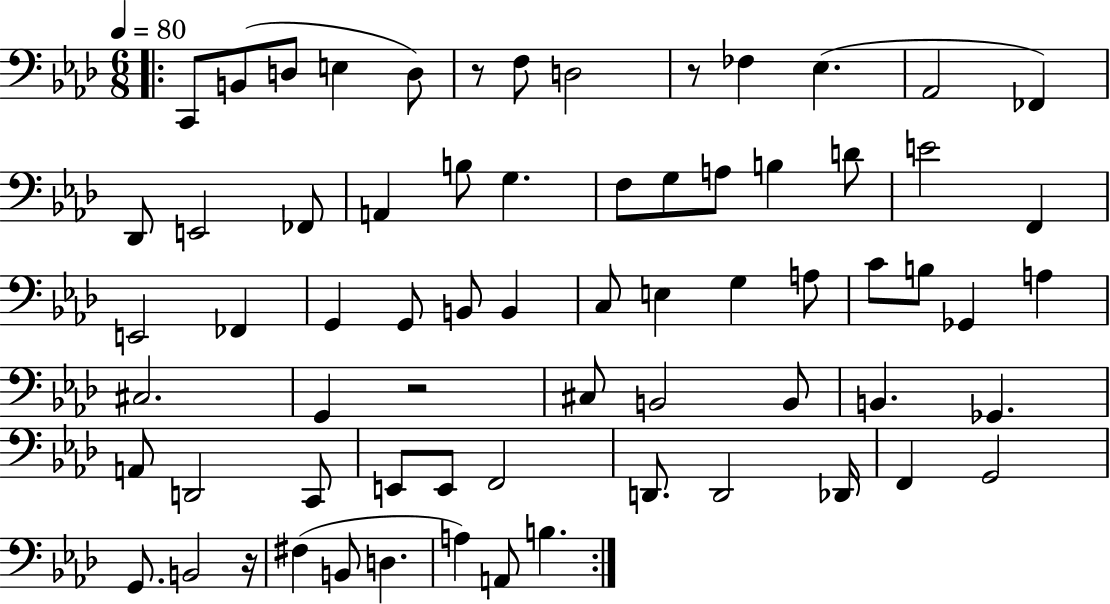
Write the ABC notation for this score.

X:1
T:
M:6/8
L:1/8
Q:1/4=80
K:Ab clef=bass
|: C,, (=B,, =D, =E,2 =D,) | z F, =D,4 | z _F,2 (E,3 | A,,4 _F,,2) |
D,, =E,,4 _F,, | =A,,2 =B, G,3 | F, G, =A, =B,2 =D | =E4 F,,2 |
=E,,4 _F,,2 | G,,2 G,, =B,, =B,,2 | C, =E,2 G,2 =A, | C =B, _G,,2 =A,2 |
^C,6 | G,,2 z4 | ^C, =B,,4 =B,, | =B,,3 _G,,3 |
=A,, =D,,4 C,, | =E,, =E,, F,,4 | =D,,3/2 =D,,4 _D,,/2 | F,,2 G,,4 |
G,,3/2 =B,,4 z/2 | (^F,2 =B,, =D,3 | =A,2) =A,, =B,3 :|